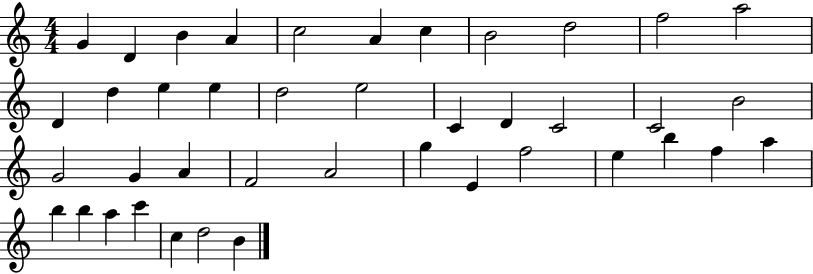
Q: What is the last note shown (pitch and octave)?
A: B4